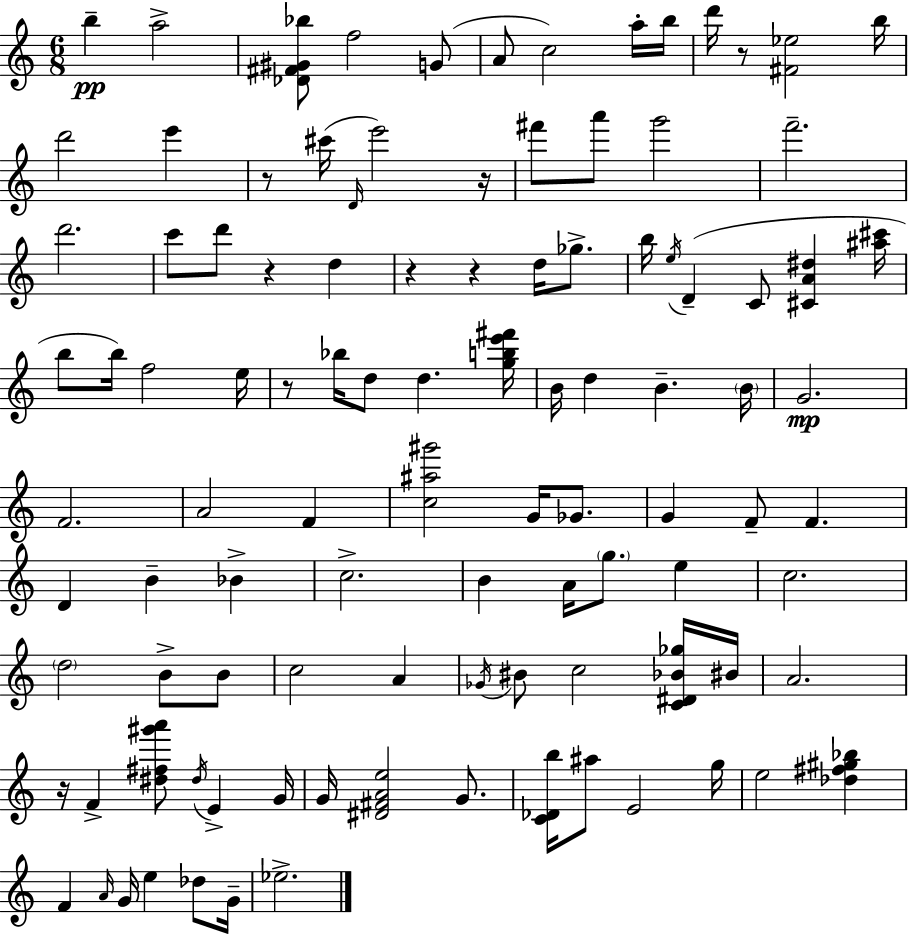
{
  \clef treble
  \numericTimeSignature
  \time 6/8
  \key a \minor
  b''4--\pp a''2-> | <des' fis' gis' bes''>8 f''2 g'8( | a'8 c''2) a''16-. b''16 | d'''16 r8 <fis' ees''>2 b''16 | \break d'''2 e'''4 | r8 cis'''16( \grace { d'16 } e'''2) r16 | fis'''8 a'''8 g'''2 | f'''2.-- | \break d'''2. | c'''8 d'''8 r4 d''4 | r4 r4 d''16 ges''8.-> | b''16 \acciaccatura { e''16 } d'4--( c'8 <cis' a' dis''>4 <ais'' cis'''>16 | \break b''8 b''16) f''2 e''16 | r8 bes''16 d''8 d''4. <g'' b'' e''' fis'''>16 | b'16 d''4 b'4.-- \parenthesize b'16 | g'2.\mp | \break f'2. | a'2 f'4 | <c'' ais'' gis'''>2 g'16 ges'8. | g'4 f'8-- f'4. | \break d'4 b'4-- bes'4-> | c''2.-> | b'4 a'16 \parenthesize g''8. e''4 | c''2. | \break \parenthesize d''2 b'8-> b'8 | c''2 a'4 | \acciaccatura { ges'16 } bis'8 c''2 <c' dis' bes' ges''>16 bis'16 | a'2. | \break r16 f'4-> <dis'' fis'' gis''' a'''>8 \acciaccatura { dis''16 } e'4-> g'16 | g'16 <dis' fis' a' e''>2 g'8. | <c' des' b''>16 ais''8 e'2 g''16 | e''2 <des'' fis'' gis'' bes''>4 | \break f'4 \grace { a'16 } g'16 e''4 des''8 g'16-- | ees''2.-> | \bar "|."
}